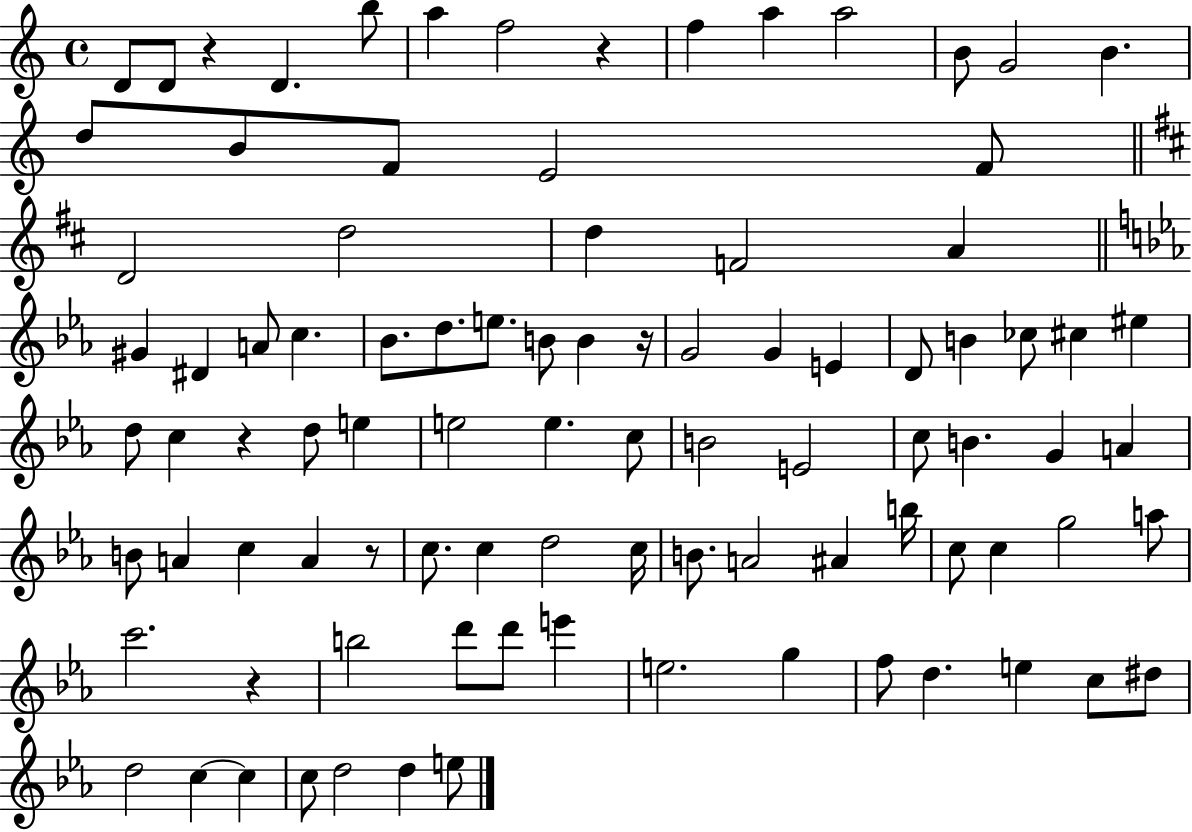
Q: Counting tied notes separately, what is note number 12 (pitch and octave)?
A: B4